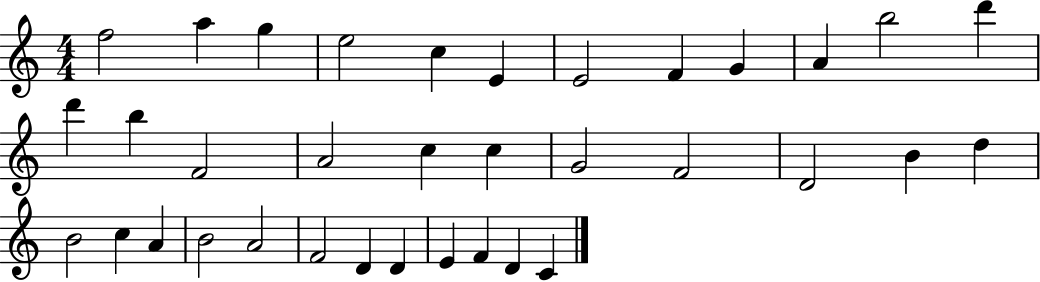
F5/h A5/q G5/q E5/h C5/q E4/q E4/h F4/q G4/q A4/q B5/h D6/q D6/q B5/q F4/h A4/h C5/q C5/q G4/h F4/h D4/h B4/q D5/q B4/h C5/q A4/q B4/h A4/h F4/h D4/q D4/q E4/q F4/q D4/q C4/q